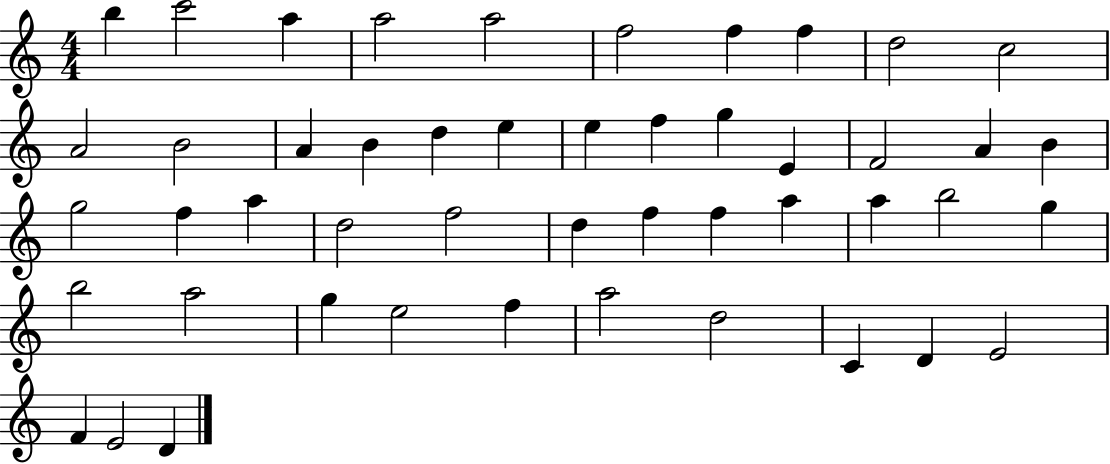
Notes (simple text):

B5/q C6/h A5/q A5/h A5/h F5/h F5/q F5/q D5/h C5/h A4/h B4/h A4/q B4/q D5/q E5/q E5/q F5/q G5/q E4/q F4/h A4/q B4/q G5/h F5/q A5/q D5/h F5/h D5/q F5/q F5/q A5/q A5/q B5/h G5/q B5/h A5/h G5/q E5/h F5/q A5/h D5/h C4/q D4/q E4/h F4/q E4/h D4/q